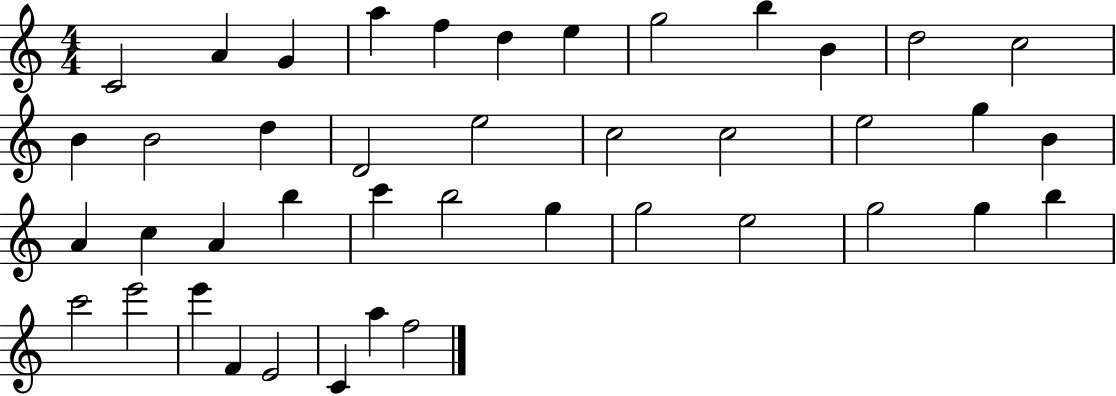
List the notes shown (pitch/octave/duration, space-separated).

C4/h A4/q G4/q A5/q F5/q D5/q E5/q G5/h B5/q B4/q D5/h C5/h B4/q B4/h D5/q D4/h E5/h C5/h C5/h E5/h G5/q B4/q A4/q C5/q A4/q B5/q C6/q B5/h G5/q G5/h E5/h G5/h G5/q B5/q C6/h E6/h E6/q F4/q E4/h C4/q A5/q F5/h